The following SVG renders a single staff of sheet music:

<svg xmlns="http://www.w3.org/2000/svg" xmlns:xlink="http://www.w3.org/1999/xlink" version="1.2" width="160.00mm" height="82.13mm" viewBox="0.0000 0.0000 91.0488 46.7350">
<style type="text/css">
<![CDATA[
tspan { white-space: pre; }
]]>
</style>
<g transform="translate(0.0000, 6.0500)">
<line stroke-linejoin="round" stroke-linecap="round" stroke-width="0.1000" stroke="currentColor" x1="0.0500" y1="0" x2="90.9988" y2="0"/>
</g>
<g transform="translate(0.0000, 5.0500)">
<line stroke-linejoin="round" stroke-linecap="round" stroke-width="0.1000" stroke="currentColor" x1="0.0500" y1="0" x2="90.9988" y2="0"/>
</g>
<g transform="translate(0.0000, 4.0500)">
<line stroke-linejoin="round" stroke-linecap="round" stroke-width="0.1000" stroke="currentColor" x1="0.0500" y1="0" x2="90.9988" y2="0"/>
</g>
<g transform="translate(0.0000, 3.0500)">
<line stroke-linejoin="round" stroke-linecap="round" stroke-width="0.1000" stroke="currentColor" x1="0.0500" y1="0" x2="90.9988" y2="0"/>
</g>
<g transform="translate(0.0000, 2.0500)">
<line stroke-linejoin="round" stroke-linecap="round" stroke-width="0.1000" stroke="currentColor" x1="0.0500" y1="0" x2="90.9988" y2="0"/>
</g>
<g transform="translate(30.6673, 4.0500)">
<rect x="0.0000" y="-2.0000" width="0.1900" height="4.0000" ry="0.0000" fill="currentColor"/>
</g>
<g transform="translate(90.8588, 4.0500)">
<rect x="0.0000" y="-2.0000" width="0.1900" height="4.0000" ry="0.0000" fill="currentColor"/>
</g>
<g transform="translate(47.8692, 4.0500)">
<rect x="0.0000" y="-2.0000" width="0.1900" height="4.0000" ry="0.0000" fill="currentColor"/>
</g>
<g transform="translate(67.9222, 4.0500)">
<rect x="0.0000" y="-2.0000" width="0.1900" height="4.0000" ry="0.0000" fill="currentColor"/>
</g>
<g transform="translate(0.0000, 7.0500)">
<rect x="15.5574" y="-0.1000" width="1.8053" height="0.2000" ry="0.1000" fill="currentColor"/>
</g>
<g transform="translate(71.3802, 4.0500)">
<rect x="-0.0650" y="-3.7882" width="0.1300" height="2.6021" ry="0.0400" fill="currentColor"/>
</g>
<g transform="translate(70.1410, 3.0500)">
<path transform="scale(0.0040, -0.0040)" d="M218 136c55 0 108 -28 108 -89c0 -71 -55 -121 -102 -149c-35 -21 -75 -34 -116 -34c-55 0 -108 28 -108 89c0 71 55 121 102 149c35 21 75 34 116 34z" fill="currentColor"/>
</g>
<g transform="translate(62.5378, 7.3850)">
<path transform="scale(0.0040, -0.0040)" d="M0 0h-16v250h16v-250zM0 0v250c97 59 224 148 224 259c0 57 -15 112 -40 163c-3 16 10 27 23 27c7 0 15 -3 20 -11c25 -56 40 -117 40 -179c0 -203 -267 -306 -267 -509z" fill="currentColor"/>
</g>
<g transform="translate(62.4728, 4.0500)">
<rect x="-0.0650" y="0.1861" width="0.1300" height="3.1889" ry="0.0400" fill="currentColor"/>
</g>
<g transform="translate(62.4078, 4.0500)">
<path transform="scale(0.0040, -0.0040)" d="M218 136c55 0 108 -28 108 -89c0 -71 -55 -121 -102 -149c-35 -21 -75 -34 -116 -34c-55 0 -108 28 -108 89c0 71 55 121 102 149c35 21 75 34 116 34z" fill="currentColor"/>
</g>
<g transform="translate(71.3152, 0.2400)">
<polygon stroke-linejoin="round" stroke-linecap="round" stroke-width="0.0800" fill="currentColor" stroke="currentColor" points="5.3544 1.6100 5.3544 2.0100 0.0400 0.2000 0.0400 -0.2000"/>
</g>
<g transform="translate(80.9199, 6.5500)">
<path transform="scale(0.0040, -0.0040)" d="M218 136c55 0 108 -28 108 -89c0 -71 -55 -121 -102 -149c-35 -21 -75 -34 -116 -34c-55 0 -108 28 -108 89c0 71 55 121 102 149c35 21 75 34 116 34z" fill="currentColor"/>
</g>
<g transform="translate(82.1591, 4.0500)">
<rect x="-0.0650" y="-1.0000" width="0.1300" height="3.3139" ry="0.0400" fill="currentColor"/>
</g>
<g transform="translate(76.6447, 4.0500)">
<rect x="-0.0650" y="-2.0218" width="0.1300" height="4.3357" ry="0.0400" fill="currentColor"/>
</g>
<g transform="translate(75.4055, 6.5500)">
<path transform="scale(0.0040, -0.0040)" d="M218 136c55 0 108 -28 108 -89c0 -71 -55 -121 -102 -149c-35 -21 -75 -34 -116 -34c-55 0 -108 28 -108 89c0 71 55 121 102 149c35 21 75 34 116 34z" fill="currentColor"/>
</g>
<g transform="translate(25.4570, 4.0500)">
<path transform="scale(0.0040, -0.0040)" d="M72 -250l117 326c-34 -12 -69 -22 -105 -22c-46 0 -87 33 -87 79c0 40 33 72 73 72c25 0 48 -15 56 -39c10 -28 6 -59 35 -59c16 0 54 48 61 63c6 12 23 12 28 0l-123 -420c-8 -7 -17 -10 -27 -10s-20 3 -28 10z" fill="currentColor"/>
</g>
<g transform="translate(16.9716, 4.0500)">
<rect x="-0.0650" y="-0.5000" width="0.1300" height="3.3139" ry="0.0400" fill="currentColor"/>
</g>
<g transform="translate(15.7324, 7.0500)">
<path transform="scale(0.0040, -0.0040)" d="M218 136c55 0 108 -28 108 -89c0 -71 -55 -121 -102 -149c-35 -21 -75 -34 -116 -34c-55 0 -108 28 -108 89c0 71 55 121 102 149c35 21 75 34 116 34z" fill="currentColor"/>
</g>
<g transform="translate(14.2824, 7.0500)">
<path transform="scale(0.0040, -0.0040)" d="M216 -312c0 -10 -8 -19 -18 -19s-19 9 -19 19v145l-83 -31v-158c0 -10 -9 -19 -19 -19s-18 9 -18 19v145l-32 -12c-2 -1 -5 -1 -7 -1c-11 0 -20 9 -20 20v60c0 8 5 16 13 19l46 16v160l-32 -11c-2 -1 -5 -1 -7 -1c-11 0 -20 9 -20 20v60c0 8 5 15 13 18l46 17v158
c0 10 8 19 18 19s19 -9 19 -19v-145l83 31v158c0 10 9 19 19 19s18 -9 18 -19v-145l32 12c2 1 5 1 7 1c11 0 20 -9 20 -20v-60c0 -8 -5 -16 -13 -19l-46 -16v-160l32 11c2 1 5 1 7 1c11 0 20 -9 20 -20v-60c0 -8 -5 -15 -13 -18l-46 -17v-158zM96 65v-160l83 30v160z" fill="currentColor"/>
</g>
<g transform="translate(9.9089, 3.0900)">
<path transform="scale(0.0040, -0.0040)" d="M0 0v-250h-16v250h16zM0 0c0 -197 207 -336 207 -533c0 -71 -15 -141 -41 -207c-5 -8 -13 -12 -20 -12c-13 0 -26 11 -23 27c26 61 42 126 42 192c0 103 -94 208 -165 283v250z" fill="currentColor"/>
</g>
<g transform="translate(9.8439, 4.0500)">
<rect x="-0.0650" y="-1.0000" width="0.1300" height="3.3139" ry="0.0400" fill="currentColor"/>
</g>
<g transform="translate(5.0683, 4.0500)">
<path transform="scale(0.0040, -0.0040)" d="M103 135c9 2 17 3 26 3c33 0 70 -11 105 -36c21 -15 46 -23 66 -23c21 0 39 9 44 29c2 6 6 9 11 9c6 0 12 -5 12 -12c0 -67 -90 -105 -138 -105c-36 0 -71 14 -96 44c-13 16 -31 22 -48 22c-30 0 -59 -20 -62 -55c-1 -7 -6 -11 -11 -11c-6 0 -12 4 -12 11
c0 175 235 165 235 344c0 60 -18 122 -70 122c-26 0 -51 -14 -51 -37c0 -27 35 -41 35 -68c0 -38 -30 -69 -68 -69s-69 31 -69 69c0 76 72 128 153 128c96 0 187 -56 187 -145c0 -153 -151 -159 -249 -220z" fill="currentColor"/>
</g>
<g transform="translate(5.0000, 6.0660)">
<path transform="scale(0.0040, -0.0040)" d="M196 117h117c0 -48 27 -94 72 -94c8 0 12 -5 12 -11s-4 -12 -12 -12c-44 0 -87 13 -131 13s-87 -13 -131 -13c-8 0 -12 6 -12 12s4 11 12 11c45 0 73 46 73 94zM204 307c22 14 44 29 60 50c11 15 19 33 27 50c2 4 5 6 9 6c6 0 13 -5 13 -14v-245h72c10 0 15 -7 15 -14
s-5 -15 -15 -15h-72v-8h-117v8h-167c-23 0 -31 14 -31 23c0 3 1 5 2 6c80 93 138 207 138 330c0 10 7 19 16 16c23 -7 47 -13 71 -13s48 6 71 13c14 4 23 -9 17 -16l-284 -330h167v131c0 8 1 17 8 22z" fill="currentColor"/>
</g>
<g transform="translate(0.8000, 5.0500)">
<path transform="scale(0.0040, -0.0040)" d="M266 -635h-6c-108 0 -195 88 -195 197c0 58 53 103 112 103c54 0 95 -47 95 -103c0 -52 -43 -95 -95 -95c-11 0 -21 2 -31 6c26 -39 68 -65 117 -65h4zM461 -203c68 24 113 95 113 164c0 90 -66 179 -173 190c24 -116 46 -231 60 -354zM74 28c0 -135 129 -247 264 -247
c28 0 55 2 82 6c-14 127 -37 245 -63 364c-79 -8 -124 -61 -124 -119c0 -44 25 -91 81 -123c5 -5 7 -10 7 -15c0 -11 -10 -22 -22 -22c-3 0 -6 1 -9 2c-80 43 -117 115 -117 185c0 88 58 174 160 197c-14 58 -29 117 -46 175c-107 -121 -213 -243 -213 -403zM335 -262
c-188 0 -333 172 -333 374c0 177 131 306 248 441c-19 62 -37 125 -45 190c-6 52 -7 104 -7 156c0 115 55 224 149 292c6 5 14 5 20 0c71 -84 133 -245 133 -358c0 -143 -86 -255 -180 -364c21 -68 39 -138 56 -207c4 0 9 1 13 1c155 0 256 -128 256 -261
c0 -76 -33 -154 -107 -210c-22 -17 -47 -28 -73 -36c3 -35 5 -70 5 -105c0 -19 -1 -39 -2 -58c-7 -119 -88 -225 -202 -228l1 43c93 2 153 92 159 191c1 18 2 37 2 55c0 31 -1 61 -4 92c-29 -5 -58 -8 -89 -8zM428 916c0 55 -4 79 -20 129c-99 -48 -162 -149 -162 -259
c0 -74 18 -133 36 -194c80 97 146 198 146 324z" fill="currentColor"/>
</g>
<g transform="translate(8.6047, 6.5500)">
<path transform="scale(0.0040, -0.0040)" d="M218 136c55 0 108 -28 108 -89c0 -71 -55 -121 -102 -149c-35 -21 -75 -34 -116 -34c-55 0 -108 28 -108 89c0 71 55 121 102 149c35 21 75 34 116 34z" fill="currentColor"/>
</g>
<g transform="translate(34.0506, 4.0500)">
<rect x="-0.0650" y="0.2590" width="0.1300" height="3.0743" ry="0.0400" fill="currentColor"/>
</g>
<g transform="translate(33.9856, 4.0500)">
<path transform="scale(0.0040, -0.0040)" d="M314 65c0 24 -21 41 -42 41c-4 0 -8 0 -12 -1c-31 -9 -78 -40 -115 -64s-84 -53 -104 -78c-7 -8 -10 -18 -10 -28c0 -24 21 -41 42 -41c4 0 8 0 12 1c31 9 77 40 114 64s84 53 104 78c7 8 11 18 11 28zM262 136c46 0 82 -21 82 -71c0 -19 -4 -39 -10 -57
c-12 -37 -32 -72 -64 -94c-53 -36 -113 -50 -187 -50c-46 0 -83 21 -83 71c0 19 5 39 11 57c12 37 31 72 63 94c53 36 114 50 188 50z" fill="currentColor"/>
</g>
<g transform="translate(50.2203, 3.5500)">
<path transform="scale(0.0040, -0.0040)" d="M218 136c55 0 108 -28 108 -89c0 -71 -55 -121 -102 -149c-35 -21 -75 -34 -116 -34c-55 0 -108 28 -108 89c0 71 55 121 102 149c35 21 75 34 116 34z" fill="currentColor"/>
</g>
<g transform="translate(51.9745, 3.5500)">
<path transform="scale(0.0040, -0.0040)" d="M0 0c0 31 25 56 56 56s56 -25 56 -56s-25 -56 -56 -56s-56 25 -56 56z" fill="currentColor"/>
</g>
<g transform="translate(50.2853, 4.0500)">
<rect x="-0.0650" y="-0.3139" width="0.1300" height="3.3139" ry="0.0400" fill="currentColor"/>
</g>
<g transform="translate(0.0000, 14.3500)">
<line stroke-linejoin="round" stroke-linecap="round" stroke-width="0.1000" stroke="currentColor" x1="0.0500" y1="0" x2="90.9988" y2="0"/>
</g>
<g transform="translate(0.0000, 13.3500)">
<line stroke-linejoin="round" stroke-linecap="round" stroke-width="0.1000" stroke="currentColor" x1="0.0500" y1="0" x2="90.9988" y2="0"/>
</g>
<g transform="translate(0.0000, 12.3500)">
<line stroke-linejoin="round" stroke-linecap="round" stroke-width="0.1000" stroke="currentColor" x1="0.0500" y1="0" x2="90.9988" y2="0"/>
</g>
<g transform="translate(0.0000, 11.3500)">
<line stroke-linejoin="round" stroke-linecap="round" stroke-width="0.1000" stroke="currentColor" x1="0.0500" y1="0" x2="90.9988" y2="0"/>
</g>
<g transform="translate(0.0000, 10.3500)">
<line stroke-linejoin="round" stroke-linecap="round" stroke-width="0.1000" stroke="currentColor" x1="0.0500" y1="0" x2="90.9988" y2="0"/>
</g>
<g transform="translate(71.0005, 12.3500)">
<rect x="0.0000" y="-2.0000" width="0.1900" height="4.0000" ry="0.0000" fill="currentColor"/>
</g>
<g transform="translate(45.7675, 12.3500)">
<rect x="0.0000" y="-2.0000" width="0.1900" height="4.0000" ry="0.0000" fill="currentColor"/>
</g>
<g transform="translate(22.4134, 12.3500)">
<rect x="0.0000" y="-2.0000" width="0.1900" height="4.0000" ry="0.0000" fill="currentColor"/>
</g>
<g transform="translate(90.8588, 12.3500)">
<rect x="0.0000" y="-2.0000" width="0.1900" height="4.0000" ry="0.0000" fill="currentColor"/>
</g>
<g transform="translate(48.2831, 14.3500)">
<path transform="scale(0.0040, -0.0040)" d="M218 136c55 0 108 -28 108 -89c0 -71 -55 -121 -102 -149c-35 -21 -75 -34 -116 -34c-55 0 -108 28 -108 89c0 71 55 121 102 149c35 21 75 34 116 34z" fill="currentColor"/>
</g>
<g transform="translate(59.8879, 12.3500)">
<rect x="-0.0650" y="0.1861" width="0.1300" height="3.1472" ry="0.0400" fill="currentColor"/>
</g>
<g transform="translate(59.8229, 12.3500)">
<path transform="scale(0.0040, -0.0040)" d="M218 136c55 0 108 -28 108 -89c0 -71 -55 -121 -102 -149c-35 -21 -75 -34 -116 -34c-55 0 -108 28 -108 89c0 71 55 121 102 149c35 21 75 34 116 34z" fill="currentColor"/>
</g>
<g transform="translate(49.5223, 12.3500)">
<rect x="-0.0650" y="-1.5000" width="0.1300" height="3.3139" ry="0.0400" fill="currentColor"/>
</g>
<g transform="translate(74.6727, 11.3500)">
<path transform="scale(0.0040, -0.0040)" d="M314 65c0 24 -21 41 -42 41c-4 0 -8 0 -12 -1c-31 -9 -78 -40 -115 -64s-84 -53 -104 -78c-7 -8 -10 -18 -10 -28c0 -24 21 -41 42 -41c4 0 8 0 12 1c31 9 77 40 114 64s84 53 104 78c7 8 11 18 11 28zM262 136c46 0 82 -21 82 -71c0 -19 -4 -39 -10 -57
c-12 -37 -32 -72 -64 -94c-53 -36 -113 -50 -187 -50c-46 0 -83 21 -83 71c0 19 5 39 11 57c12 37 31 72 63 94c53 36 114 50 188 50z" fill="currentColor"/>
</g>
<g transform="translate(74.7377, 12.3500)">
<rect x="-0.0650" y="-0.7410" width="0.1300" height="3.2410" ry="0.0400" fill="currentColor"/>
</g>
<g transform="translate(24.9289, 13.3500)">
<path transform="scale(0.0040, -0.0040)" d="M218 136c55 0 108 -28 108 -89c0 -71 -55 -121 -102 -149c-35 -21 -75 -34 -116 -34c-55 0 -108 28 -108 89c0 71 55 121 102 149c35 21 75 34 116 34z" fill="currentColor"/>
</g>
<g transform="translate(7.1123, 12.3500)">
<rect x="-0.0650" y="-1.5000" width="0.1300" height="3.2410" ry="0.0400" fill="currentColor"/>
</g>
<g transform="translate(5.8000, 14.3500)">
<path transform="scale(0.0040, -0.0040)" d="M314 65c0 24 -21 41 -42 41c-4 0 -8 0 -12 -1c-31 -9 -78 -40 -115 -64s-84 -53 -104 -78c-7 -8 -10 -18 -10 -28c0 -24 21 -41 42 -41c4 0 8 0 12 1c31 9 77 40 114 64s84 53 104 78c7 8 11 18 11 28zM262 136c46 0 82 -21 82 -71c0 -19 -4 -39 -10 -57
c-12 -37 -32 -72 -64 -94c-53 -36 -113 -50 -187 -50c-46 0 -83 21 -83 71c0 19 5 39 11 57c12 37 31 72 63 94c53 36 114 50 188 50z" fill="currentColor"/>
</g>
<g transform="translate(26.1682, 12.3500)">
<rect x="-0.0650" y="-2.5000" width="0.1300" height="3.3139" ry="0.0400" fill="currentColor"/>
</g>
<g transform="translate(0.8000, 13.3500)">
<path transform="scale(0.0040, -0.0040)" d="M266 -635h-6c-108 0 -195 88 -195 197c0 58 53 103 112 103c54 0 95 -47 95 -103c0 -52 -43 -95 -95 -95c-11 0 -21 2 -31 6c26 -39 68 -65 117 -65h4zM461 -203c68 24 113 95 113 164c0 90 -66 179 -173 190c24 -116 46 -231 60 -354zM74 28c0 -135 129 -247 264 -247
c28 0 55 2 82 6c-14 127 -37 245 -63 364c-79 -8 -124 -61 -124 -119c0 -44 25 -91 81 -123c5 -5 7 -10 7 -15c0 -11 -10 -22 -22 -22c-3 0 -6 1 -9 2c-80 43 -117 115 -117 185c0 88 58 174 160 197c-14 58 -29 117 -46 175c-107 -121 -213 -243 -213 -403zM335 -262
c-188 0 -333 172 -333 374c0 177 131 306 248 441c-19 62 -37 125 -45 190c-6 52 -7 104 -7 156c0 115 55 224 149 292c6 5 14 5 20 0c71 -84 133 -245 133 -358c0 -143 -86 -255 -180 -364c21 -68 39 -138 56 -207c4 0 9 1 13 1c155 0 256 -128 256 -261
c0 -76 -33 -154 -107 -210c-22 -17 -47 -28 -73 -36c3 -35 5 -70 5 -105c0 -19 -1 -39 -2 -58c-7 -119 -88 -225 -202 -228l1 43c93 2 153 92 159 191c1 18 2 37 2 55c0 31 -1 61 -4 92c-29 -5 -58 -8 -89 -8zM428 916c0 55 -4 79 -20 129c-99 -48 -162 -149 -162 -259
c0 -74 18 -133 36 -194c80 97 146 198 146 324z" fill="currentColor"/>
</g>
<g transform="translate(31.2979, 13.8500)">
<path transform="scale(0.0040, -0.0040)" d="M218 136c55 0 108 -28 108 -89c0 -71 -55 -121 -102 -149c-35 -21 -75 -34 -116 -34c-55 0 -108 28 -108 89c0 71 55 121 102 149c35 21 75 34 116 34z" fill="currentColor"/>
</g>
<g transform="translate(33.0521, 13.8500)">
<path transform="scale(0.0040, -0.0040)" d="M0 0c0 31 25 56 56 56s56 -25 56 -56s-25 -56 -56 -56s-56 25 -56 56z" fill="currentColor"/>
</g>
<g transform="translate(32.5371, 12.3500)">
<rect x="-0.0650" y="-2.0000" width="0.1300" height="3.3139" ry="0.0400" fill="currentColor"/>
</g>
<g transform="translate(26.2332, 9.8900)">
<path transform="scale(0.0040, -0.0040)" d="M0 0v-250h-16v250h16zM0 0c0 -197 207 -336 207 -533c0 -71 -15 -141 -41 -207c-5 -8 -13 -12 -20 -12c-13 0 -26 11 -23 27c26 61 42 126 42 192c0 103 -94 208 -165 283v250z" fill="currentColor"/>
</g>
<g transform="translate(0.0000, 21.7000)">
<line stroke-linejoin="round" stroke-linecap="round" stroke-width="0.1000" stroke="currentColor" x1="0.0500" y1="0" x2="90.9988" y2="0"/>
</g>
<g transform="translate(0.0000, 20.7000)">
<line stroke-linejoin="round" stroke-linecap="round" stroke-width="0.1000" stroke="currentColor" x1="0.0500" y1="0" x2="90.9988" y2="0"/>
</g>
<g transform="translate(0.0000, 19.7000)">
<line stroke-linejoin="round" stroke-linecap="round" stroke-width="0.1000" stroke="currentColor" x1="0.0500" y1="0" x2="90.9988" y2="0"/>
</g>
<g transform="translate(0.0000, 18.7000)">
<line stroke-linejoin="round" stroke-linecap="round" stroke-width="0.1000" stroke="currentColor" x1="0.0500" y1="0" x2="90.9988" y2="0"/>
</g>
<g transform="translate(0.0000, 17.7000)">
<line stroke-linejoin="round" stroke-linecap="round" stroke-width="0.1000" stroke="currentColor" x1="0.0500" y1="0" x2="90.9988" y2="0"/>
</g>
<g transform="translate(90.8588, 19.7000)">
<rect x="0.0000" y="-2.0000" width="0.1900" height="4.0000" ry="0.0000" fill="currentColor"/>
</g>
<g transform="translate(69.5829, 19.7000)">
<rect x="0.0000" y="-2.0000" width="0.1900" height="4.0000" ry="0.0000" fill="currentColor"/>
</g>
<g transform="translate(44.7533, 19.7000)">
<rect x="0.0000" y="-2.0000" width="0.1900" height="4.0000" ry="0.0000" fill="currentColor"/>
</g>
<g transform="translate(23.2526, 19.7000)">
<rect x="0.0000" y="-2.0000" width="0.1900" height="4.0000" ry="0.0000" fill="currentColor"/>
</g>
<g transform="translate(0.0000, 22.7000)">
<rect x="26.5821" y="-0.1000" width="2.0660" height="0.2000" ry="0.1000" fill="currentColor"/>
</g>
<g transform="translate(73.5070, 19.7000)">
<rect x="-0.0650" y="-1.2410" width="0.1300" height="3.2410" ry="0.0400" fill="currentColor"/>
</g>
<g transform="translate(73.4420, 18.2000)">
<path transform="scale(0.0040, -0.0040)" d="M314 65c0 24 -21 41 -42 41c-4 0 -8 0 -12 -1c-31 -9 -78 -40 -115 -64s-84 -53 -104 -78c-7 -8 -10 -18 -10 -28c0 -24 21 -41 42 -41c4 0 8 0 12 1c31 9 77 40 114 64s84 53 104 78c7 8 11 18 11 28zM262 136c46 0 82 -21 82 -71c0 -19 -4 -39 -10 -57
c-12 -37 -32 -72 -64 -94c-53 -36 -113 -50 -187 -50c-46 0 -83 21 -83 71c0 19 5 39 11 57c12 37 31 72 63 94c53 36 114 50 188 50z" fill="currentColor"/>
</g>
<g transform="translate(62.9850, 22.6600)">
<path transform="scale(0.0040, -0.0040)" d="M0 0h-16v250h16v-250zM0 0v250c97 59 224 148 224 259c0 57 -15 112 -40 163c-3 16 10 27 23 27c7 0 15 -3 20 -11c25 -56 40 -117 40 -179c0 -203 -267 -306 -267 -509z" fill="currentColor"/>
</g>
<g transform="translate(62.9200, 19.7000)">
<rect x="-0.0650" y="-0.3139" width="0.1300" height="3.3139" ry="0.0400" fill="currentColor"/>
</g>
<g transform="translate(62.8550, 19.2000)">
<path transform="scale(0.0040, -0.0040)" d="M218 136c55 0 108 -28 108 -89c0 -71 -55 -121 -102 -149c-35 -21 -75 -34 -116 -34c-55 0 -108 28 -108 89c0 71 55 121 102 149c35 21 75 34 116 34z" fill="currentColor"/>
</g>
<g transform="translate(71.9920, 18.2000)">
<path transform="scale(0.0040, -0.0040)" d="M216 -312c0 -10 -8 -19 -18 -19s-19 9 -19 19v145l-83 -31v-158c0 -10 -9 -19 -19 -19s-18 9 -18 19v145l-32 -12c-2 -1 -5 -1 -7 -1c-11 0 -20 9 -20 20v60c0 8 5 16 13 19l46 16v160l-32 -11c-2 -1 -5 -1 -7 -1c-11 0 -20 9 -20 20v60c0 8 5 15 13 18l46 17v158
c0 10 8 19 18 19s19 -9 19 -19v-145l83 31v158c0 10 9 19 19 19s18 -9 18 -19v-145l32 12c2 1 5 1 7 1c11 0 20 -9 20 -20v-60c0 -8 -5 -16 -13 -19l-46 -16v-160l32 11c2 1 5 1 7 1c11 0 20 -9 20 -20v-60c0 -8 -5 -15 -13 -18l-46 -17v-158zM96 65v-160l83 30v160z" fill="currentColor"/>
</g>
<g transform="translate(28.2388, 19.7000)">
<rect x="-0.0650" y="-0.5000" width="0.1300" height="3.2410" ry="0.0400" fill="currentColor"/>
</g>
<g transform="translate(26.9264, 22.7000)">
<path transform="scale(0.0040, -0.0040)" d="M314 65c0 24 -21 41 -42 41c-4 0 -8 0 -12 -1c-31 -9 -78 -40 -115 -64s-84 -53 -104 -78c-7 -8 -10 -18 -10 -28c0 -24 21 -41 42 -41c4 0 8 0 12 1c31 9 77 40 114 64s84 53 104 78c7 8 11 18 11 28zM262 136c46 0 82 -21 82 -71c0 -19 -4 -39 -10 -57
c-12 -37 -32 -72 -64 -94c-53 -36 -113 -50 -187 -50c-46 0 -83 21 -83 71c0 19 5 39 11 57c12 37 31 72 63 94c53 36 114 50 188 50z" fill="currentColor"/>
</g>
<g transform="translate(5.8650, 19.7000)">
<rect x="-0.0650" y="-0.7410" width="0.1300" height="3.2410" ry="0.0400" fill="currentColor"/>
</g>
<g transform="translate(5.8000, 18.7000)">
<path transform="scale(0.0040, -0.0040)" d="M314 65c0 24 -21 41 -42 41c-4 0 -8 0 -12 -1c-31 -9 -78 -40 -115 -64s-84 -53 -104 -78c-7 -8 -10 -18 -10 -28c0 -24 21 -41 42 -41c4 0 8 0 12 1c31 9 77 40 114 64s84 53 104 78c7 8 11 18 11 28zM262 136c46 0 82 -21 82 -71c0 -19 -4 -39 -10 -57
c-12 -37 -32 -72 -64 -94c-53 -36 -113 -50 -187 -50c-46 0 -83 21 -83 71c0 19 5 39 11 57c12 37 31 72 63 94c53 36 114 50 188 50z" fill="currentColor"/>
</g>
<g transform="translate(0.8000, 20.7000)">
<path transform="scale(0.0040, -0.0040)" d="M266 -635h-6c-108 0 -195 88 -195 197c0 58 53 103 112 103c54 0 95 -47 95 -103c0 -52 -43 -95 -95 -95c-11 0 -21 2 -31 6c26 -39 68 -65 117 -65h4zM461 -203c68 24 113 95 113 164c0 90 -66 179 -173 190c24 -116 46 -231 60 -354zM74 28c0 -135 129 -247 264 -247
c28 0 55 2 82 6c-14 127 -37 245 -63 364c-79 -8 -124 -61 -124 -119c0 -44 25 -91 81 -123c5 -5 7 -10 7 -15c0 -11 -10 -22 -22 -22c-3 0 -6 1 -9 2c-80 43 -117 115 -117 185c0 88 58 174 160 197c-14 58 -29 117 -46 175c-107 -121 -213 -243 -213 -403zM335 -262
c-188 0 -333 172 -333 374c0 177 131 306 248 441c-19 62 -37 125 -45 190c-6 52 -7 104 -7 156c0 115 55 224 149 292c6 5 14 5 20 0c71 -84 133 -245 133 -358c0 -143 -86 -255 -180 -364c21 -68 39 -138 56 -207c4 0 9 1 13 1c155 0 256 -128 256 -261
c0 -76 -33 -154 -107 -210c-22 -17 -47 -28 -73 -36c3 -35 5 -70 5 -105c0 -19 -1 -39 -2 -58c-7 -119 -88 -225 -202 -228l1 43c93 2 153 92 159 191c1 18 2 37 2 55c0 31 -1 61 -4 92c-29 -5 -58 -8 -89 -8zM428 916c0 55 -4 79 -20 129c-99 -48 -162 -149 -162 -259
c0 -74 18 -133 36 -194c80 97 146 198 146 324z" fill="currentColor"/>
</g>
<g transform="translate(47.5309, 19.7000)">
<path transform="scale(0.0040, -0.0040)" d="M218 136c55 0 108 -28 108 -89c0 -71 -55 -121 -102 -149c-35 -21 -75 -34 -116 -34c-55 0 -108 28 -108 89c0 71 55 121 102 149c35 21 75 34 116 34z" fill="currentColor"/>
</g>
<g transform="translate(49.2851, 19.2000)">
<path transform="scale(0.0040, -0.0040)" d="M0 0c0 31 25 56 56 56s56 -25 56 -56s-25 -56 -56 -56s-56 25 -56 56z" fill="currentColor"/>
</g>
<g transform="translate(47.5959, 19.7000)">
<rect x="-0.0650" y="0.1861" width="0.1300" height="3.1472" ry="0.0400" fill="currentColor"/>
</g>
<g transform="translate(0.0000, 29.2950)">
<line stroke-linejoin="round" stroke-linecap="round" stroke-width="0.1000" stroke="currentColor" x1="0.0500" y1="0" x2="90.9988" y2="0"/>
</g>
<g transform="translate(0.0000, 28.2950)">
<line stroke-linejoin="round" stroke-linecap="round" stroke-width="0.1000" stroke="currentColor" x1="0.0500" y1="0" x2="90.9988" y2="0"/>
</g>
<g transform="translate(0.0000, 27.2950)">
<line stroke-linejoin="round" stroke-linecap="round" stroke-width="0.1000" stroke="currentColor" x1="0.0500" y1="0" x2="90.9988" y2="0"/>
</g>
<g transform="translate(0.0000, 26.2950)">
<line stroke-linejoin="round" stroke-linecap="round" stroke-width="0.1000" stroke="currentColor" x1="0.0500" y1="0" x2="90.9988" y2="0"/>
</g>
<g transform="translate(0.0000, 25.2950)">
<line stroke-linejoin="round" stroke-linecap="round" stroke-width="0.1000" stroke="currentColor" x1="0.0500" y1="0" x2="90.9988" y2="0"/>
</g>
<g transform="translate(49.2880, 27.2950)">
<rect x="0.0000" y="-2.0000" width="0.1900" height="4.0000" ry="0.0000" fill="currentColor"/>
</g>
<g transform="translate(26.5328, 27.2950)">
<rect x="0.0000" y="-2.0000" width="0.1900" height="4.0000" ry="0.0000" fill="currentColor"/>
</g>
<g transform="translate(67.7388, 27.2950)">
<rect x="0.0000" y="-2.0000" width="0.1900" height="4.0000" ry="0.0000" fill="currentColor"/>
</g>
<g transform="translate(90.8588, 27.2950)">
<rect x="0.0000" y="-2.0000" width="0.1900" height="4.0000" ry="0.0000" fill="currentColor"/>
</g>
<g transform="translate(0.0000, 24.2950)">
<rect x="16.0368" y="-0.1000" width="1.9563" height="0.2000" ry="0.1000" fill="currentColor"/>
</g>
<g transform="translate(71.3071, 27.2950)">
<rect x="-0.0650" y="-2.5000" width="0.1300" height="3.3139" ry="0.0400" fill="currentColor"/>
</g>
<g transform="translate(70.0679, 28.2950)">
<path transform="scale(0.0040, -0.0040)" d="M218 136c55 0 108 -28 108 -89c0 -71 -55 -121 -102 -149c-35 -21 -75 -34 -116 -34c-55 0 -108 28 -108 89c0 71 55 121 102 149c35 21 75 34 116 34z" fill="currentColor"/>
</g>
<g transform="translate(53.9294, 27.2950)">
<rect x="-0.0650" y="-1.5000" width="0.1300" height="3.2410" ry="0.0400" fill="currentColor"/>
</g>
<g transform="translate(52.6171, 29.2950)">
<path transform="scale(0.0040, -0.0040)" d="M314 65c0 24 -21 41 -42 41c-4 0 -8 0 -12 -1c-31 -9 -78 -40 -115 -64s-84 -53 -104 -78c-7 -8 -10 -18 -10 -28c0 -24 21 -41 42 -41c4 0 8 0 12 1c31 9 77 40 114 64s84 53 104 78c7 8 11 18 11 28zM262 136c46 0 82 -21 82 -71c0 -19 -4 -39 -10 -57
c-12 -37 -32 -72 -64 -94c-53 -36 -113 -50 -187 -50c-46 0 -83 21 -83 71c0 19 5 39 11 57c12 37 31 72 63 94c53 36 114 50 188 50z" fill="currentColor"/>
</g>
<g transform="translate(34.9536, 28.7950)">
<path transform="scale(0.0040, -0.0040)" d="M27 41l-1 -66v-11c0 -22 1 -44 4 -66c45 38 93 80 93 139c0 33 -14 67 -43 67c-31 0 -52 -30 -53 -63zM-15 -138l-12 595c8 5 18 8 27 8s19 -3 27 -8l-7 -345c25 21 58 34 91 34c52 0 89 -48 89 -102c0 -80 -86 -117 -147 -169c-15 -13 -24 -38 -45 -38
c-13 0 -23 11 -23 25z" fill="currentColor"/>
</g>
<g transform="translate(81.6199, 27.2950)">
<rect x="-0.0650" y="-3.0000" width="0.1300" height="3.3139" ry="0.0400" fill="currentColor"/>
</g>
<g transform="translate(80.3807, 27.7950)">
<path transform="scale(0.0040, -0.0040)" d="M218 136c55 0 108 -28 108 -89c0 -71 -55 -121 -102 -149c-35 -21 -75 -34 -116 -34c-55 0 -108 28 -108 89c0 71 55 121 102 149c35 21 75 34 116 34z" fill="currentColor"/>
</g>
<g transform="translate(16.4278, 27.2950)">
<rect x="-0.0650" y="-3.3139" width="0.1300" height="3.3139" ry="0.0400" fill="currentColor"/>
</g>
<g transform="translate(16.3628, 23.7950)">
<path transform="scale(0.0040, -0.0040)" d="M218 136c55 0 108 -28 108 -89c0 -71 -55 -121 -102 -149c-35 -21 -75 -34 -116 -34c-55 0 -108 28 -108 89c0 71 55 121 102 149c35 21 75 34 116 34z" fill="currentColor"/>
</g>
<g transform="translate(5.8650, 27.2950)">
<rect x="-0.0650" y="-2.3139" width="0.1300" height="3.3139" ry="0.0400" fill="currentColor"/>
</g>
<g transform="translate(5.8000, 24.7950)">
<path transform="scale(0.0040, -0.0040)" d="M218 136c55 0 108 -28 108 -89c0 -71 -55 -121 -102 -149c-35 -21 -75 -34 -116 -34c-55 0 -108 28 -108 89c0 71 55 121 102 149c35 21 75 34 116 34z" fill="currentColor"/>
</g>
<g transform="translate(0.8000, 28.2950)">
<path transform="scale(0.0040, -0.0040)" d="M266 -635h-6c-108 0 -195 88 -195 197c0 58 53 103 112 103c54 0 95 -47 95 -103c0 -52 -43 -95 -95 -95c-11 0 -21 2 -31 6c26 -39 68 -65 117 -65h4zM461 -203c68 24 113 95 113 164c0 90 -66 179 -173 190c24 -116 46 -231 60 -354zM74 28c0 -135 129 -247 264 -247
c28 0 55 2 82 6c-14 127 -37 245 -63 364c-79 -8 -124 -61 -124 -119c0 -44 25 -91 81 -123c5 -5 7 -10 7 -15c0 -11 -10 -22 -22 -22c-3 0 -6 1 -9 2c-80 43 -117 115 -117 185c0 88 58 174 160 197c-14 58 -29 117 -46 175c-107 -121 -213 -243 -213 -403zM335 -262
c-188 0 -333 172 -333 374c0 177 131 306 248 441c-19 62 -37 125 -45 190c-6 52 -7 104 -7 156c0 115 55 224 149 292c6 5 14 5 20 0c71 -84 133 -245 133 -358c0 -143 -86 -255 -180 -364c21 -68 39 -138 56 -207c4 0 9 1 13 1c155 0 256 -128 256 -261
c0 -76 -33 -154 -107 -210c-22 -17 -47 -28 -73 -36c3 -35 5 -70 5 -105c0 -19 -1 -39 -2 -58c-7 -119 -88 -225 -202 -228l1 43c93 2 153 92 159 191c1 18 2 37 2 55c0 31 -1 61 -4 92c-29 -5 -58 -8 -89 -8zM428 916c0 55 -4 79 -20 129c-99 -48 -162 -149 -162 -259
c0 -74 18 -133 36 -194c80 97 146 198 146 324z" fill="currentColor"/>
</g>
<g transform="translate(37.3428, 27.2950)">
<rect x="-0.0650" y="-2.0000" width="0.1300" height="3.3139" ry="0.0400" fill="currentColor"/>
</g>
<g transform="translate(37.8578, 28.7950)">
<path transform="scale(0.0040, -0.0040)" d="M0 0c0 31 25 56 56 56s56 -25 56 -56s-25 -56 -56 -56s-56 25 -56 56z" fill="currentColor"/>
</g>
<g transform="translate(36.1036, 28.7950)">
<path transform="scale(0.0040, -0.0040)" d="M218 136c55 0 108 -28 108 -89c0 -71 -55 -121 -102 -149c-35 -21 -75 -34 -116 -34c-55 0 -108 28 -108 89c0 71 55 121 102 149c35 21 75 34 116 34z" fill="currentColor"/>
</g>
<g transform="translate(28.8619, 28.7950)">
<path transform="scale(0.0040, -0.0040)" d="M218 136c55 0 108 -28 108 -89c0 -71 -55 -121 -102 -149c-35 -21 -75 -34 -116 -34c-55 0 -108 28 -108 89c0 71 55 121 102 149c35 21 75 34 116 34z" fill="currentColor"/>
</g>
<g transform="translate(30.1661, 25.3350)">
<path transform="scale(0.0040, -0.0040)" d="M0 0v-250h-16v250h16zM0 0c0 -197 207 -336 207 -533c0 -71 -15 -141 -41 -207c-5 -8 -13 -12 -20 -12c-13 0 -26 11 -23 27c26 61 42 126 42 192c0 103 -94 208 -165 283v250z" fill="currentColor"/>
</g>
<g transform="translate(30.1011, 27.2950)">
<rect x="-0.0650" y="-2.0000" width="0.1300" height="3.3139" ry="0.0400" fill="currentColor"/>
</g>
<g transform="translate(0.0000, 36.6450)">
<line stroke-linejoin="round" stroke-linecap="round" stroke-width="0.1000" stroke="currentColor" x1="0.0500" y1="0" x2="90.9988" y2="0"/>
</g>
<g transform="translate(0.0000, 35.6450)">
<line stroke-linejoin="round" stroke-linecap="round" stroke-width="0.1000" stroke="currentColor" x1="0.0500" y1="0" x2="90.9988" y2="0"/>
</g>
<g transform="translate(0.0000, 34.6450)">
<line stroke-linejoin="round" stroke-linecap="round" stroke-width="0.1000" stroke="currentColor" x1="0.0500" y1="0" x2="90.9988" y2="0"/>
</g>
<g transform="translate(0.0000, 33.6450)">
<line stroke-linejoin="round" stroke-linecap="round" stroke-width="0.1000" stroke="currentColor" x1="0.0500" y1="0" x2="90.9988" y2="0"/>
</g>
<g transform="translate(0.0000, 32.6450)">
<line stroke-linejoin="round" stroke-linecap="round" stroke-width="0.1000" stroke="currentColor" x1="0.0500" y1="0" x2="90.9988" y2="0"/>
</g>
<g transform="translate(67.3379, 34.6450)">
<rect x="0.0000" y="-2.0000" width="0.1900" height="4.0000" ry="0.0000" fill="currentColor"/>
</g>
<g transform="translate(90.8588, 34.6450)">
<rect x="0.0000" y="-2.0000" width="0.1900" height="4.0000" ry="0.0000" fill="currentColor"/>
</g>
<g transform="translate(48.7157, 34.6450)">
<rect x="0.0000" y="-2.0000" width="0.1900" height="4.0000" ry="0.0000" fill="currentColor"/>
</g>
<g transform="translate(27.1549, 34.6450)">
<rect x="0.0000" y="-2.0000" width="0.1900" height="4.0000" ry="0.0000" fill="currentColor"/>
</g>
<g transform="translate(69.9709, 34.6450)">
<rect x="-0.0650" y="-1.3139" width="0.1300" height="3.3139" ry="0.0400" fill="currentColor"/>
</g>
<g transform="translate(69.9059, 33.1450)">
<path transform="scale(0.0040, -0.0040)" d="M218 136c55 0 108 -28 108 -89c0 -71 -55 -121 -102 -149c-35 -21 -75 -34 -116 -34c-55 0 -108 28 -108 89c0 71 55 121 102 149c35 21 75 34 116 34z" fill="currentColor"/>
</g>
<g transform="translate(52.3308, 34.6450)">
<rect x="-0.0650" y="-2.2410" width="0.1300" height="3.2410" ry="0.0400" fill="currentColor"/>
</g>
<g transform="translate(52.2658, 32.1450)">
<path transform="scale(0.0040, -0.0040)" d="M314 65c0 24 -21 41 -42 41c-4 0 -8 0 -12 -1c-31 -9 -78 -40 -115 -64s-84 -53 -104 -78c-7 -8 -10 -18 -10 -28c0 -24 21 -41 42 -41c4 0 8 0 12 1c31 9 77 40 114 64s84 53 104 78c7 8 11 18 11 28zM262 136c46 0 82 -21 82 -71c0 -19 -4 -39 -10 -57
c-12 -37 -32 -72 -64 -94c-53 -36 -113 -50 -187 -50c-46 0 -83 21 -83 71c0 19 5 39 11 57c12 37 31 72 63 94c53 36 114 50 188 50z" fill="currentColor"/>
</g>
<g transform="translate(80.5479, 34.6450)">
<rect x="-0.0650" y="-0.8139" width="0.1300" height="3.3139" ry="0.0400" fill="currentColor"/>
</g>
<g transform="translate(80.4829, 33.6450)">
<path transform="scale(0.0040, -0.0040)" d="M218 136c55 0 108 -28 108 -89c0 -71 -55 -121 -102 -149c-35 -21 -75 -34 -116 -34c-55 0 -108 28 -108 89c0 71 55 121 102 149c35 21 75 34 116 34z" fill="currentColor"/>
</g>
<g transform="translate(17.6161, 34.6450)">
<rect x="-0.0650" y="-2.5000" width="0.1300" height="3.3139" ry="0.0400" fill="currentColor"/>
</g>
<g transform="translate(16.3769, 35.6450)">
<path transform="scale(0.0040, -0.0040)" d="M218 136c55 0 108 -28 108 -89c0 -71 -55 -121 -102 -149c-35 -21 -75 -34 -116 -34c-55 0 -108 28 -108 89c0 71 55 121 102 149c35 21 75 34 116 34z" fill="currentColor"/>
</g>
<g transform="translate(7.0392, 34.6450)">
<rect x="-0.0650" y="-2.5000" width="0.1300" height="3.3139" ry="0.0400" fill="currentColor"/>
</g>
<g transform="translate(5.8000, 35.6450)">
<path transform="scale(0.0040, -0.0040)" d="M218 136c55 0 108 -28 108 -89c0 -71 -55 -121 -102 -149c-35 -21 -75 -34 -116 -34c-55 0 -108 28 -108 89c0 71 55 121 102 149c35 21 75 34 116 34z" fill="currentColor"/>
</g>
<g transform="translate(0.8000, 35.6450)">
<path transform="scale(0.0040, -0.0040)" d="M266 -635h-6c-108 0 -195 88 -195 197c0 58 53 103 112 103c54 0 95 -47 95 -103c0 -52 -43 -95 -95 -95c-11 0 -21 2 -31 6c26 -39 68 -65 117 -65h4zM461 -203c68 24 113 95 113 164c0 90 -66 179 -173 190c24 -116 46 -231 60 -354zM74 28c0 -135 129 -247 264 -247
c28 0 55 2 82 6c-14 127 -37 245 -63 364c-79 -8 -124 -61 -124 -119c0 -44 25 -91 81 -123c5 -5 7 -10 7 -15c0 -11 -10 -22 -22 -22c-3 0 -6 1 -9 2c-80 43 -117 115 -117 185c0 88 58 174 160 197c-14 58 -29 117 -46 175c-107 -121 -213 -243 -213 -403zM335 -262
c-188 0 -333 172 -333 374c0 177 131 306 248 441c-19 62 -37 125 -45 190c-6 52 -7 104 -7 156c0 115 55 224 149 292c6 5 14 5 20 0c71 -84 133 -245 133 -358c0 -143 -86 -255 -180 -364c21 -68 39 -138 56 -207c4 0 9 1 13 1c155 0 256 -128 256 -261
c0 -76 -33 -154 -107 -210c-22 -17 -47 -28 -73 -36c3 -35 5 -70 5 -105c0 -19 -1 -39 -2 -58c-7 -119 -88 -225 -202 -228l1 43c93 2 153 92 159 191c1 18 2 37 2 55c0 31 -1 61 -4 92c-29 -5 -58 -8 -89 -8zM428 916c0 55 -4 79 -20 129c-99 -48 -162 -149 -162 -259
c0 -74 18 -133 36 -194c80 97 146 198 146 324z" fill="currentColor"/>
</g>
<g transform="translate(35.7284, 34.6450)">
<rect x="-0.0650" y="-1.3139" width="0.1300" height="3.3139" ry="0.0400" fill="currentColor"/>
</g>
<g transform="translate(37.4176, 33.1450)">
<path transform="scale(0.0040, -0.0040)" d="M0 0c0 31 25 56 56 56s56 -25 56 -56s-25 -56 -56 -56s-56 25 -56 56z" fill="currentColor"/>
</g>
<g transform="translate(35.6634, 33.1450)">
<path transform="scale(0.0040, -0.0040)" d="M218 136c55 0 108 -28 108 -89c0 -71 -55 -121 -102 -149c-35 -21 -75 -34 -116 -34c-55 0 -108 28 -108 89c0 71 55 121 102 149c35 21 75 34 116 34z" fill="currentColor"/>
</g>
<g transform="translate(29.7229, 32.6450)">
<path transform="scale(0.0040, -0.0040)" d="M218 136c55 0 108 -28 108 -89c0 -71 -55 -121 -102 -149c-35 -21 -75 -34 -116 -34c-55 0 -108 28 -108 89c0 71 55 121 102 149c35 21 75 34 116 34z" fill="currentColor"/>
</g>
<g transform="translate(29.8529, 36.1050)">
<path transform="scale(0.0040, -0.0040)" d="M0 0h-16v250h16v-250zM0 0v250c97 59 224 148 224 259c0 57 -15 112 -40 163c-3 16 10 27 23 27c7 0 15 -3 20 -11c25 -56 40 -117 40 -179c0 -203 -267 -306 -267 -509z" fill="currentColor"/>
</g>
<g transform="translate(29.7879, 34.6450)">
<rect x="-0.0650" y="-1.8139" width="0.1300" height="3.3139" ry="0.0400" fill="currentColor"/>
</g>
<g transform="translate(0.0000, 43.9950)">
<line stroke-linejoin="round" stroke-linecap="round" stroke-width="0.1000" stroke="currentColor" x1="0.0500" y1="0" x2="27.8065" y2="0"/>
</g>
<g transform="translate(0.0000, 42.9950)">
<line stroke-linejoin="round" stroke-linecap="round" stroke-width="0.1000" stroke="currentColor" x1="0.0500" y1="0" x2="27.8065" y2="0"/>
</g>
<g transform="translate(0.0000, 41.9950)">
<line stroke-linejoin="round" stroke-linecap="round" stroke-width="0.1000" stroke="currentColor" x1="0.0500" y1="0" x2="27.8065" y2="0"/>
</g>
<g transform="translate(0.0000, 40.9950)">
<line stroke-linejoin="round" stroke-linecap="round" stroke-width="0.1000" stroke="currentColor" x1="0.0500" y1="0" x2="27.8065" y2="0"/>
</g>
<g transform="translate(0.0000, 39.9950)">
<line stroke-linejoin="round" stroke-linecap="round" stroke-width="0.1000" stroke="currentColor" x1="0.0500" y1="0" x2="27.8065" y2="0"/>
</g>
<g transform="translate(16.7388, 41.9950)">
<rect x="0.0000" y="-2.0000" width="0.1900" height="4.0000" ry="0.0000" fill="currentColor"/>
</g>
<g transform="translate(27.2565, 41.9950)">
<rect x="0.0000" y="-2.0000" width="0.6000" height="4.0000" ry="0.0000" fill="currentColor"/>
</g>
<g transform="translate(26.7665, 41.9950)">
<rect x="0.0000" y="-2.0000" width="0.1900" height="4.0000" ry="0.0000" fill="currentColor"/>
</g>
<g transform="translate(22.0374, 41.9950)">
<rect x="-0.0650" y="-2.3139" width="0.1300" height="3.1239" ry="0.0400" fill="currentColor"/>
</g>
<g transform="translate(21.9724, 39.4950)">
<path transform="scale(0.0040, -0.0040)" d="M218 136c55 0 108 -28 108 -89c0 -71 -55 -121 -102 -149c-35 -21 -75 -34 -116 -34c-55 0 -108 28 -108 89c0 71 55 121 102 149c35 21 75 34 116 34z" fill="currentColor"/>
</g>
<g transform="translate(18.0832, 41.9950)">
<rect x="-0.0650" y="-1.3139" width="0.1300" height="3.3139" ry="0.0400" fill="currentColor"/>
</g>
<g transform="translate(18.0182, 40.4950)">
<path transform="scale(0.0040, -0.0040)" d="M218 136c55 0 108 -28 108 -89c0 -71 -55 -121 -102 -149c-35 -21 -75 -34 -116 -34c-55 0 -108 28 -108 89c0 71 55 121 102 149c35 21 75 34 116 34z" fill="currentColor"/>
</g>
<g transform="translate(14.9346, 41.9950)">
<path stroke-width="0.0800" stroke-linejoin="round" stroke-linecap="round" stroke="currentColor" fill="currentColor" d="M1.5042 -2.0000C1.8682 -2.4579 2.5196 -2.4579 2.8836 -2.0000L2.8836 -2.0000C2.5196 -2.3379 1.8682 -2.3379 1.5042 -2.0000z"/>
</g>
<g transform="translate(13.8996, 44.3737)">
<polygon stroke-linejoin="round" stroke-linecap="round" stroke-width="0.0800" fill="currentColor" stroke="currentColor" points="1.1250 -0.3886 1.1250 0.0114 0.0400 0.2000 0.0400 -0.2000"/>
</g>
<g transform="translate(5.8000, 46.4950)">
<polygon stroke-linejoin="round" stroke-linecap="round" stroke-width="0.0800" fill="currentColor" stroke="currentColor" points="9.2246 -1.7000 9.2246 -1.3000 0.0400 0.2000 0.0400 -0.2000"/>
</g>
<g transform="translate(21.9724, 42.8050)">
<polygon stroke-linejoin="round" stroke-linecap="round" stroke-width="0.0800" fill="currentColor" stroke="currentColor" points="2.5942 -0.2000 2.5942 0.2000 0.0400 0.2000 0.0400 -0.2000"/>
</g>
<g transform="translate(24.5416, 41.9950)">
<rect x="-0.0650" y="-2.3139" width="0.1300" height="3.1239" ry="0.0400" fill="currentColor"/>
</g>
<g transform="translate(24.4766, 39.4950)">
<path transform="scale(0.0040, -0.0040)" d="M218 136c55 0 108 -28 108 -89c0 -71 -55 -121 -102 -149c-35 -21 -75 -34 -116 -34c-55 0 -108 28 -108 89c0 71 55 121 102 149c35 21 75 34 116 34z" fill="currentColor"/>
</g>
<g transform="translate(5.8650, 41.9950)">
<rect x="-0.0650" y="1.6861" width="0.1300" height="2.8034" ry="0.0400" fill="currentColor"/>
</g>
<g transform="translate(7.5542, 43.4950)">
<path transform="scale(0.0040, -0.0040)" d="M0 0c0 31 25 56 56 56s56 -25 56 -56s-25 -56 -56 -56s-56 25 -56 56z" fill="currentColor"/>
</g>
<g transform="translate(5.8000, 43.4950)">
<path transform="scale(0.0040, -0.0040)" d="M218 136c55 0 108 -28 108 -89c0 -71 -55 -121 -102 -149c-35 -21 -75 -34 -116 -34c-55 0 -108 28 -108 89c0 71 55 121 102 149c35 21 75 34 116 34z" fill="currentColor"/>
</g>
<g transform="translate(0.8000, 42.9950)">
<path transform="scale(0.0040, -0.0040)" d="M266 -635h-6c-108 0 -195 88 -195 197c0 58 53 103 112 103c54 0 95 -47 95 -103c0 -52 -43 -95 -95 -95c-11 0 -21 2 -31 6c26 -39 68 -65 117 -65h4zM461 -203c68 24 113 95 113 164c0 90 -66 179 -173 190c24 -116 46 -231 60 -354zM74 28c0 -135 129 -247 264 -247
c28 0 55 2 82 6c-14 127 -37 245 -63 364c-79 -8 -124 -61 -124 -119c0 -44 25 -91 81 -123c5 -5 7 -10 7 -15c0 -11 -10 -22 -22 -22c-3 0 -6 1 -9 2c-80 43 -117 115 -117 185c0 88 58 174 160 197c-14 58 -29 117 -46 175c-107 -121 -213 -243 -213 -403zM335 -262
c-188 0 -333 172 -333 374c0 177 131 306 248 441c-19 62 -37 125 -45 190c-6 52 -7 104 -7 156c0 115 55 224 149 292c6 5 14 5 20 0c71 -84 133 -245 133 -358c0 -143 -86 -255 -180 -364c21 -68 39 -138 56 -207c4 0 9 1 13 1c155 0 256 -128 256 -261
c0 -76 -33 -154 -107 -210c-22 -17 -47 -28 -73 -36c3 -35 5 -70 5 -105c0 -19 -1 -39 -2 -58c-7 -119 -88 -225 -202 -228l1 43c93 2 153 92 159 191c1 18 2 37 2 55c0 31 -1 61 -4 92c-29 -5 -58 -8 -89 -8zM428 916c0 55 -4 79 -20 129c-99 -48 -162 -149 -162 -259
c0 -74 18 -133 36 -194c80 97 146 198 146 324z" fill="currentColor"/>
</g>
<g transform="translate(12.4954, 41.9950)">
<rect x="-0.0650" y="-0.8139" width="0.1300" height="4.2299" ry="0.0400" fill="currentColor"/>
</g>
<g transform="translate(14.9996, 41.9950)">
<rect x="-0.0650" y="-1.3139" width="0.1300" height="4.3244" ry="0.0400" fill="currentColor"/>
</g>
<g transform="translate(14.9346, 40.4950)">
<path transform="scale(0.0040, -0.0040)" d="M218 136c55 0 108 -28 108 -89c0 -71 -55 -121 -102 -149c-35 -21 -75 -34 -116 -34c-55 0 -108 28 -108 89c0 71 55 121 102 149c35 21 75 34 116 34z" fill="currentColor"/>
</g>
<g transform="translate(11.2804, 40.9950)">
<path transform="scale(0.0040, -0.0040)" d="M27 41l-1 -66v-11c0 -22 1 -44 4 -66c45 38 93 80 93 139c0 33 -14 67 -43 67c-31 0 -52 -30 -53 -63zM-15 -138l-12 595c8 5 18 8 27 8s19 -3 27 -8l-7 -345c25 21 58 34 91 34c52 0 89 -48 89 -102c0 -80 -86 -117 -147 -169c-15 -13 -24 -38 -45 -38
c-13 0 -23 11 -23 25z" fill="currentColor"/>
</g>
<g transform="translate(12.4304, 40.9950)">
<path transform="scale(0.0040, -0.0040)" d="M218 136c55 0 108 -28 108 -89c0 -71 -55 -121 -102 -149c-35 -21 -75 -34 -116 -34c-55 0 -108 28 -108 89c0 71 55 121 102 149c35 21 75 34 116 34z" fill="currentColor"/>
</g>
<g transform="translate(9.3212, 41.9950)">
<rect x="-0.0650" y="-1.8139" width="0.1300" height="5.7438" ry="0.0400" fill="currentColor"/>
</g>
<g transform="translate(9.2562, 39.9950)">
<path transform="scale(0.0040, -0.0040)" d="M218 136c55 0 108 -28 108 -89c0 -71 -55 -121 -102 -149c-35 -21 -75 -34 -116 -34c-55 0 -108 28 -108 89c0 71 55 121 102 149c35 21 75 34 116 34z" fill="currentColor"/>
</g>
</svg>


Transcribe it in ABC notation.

X:1
T:
M:2/4
L:1/8
K:C
D ^C2 z | B4 | c3 B | d D D2 |
E4 | G F3 | E2 B2 | d4 |
d4 | C4 | B3 c | ^e4 |
g2 b2 | F _F3 | E4 | G2 A2 |
G2 G2 | f e3 | g4 | e2 d2 |
F3/2 f _d e/2- | e2 g g |]